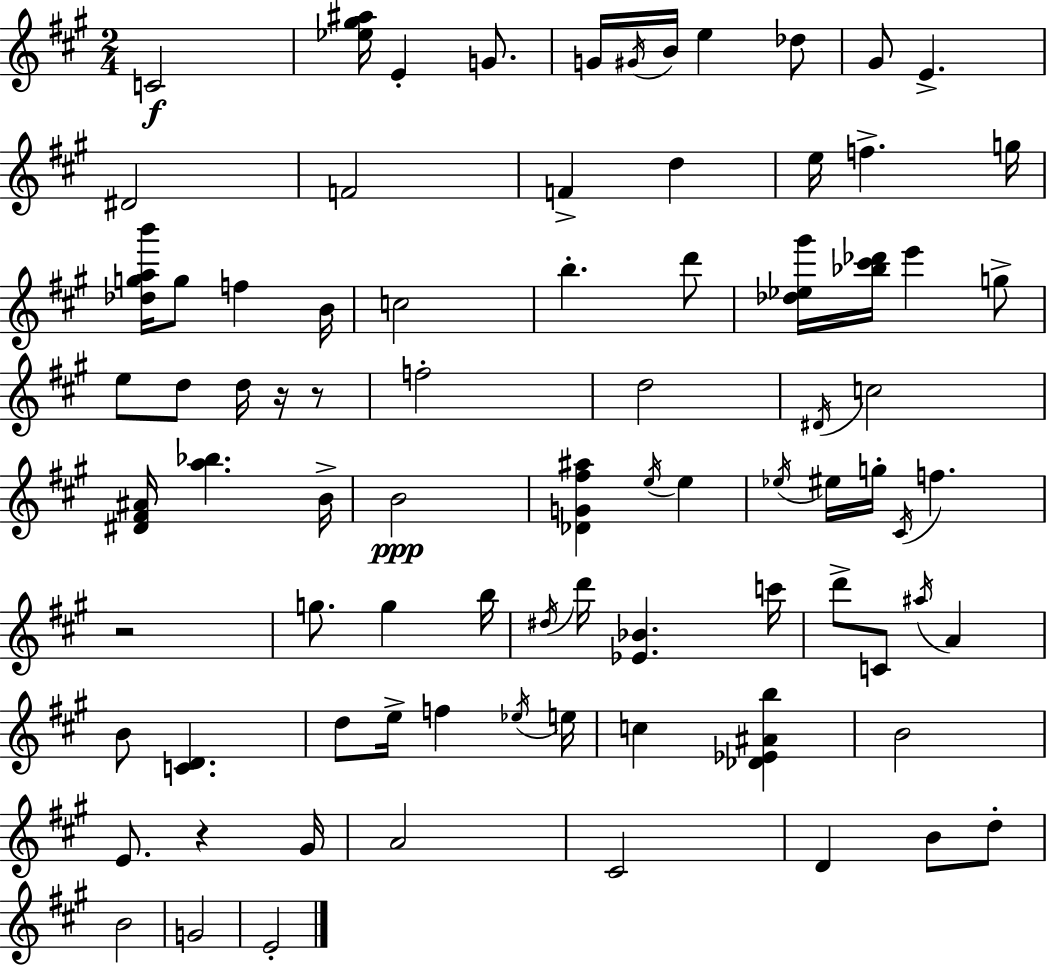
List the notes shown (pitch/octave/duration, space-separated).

C4/h [Eb5,G#5,A#5]/s E4/q G4/e. G4/s {G#4/s} B4/s E5/q Db5/e G#4/e E4/q. D#4/h F4/h F4/q D5/q E5/s F5/q. G5/s [Db5,G5,A5,B6]/s G5/e F5/q B4/s C5/h B5/q. D6/e [Db5,Eb5,G#6]/s [Bb5,C#6,Db6]/s E6/q G5/e E5/e D5/e D5/s R/s R/e F5/h D5/h {D#4/s} C5/h [D#4,F#4,A#4]/s [A5,Bb5]/q. B4/s B4/h [Db4,G4,F#5,A#5]/q {E5/s} E5/q {Eb5/s} E#5/s G5/s {C#4/s} F5/q. R/h G5/e. G5/q B5/s {D#5/s} D6/s [Eb4,Bb4]/q. C6/s D6/e C4/e {A#5/s} A4/q B4/e [C4,D4]/q. D5/e E5/s F5/q {Eb5/s} E5/s C5/q [Db4,Eb4,A#4,B5]/q B4/h E4/e. R/q G#4/s A4/h C#4/h D4/q B4/e D5/e B4/h G4/h E4/h